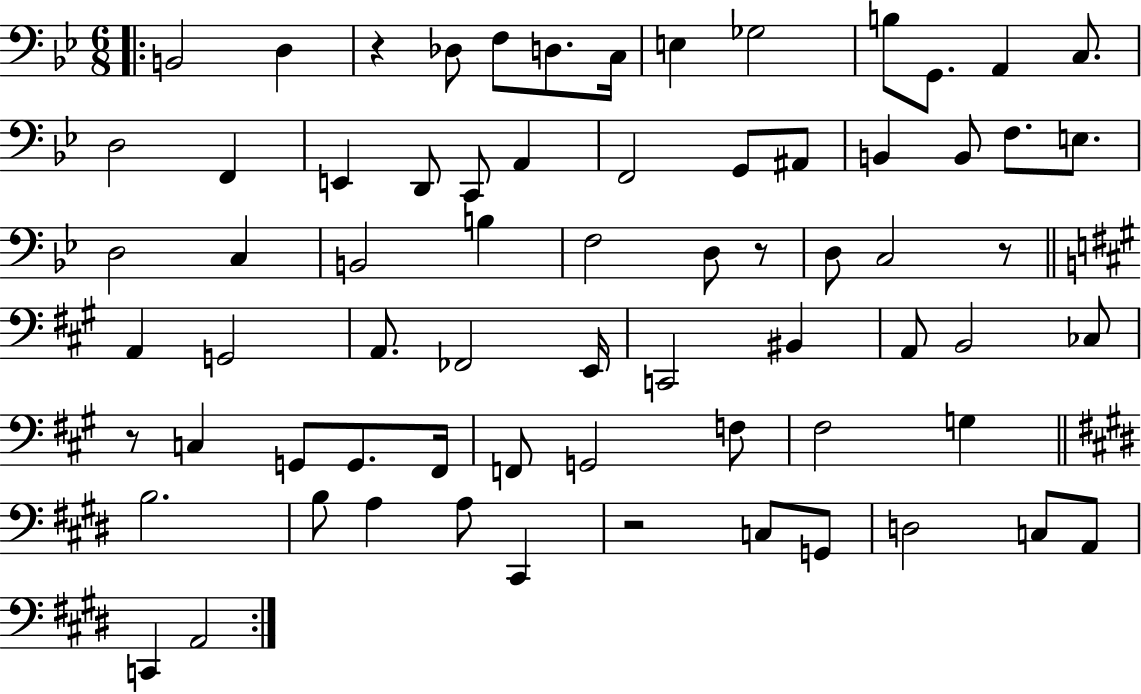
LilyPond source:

{
  \clef bass
  \numericTimeSignature
  \time 6/8
  \key bes \major
  \repeat volta 2 { \bar ".|:" b,2 d4 | r4 des8 f8 d8. c16 | e4 ges2 | b8 g,8. a,4 c8. | \break d2 f,4 | e,4 d,8 c,8 a,4 | f,2 g,8 ais,8 | b,4 b,8 f8. e8. | \break d2 c4 | b,2 b4 | f2 d8 r8 | d8 c2 r8 | \break \bar "||" \break \key a \major a,4 g,2 | a,8. fes,2 e,16 | c,2 bis,4 | a,8 b,2 ces8 | \break r8 c4 g,8 g,8. fis,16 | f,8 g,2 f8 | fis2 g4 | \bar "||" \break \key e \major b2. | b8 a4 a8 cis,4 | r2 c8 g,8 | d2 c8 a,8 | \break c,4 a,2 | }
}